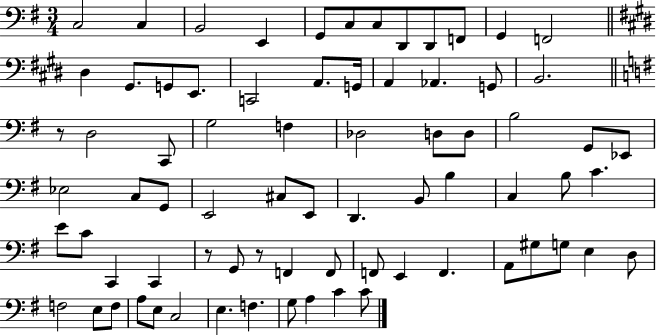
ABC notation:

X:1
T:
M:3/4
L:1/8
K:G clef=bass
C,4 C,2 | B,,4 E,,2 | G,, C, C, D,, D,, =F,, | G,,2 =F,,4 ||
K:E clef=bass
D,2 G,,3/2 =G,, E,,3/2 | =C,,4 A,,3/2 =G,,/2 | A,,2 _A,,3 =G,, | B,,6 ||
K:G clef=bass
z D,4 C,, | G,4 =F,2 | _D,4 =D, =D, | B,4 G,, _E,, |
_E,4 C, G,, | E,,4 ^C, E,, | D,,3 B,, B,2 | C,2 B, C3 |
E C C,,2 C,,2 | z G,, z =F,,2 =F,, | =F,, E,,2 =F,,3 | A,, ^G, =G, E,2 D, |
=F,4 E, =F, | A, E, C,4 | E,3 =F,3 | G, A,2 C2 C |]